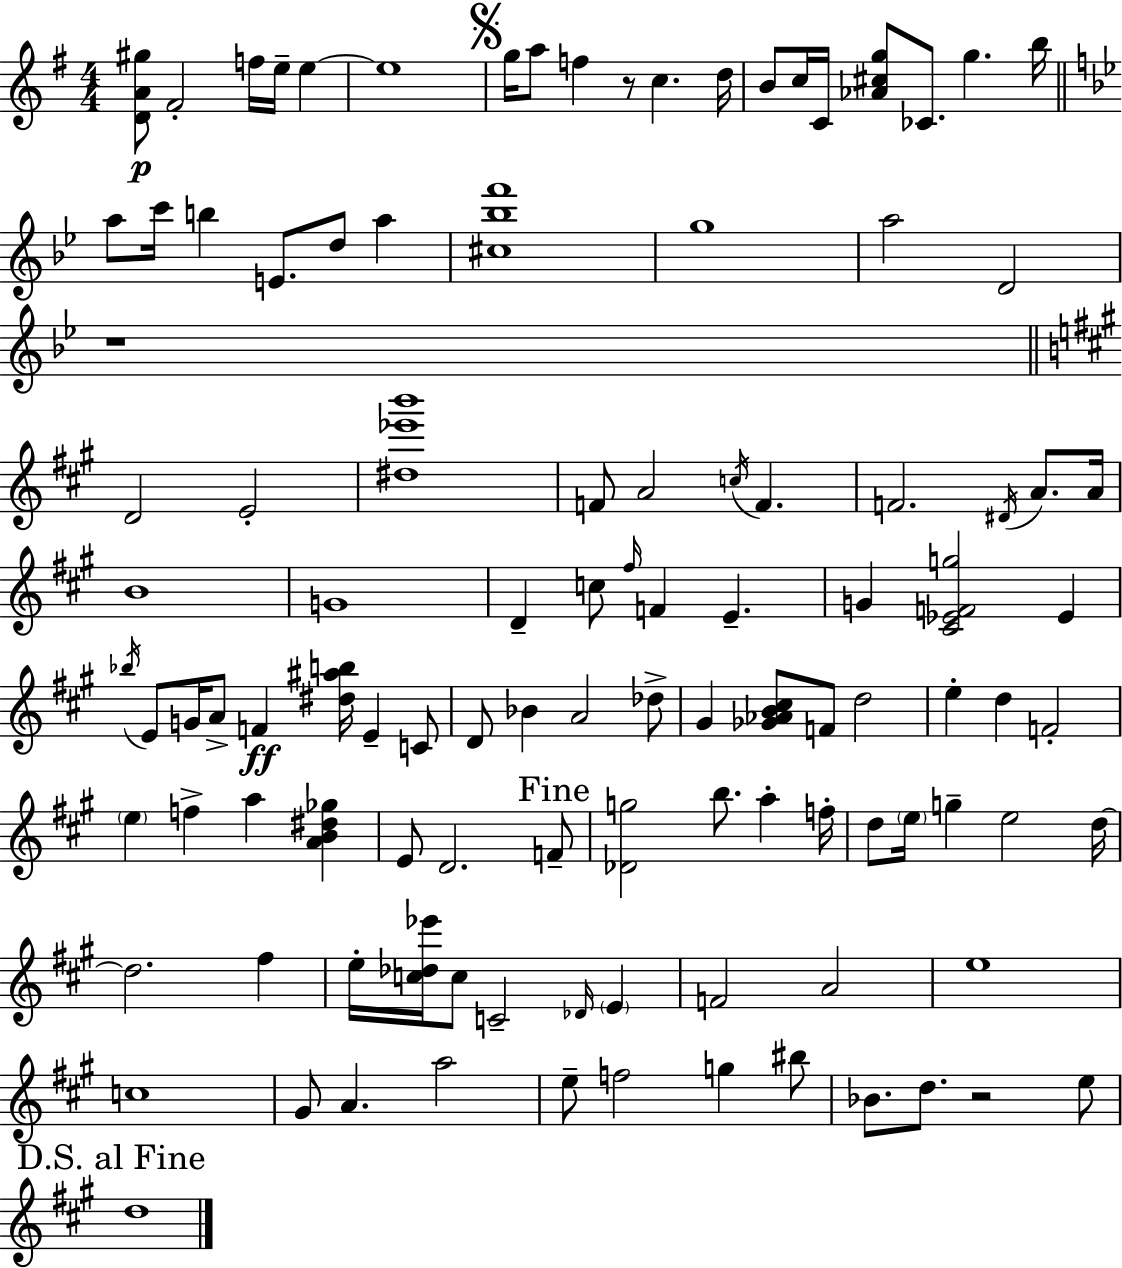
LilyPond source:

{
  \clef treble
  \numericTimeSignature
  \time 4/4
  \key g \major
  <d' a' gis''>8\p fis'2-. f''16 e''16-- e''4~ | e''1 | \mark \markup { \musicglyph "scripts.segno" } g''16 a''8 f''4 r8 c''4. d''16 | b'8 c''16 c'16 <aes' cis'' g''>8 ces'8. g''4. b''16 | \break \bar "||" \break \key bes \major a''8 c'''16 b''4 e'8. d''8 a''4 | <cis'' bes'' f'''>1 | g''1 | a''2 d'2 | \break r1 | \bar "||" \break \key a \major d'2 e'2-. | <dis'' ees''' b'''>1 | f'8 a'2 \acciaccatura { c''16 } f'4. | f'2. \acciaccatura { dis'16 } a'8. a'16 | \break b'1 | g'1 | d'4-- c''8 \grace { fis''16 } f'4 e'4.-- | g'4 <cis' ees' f' g''>2 ees'4 | \break \acciaccatura { bes''16 } e'8 g'16 a'8-> f'4\ff <dis'' ais'' b''>16 e'4-- c'8 | d'8 bes'4 a'2 des''8-> | gis'4 <ges' aes' b' cis''>8 f'8 d''2 | e''4-. d''4 f'2-. | \break \parenthesize e''4 f''4-> a''4 <a' b' dis'' ges''>4 | e'8 d'2. f'8-- | \once \override Score.RehearsalMark.break-visibility = #begin-of-line-invisible \once \override Score.RehearsalMark.self-alignment-X = #RIGHT \mark "Fine" <des' g''>2 b''8. a''4-. f''16-. | d''8 \parenthesize e''16 g''4-- e''2 d''16~ | \break d''2. fis''4 | e''16-. <c'' des'' ees'''>16 c''8 c'2-- \grace { des'16 } \parenthesize e'4 | f'2 a'2 | e''1 | \break c''1 | gis'8 a'4. a''2 | e''8-- f''2 g''4 bis''8 | bes'8. d''8. r2 e''8 | \break d''1 | \once \override Score.RehearsalMark.break-visibility = #begin-of-line-invisible \once \override Score.RehearsalMark.self-alignment-X = #RIGHT \mark "D.S. al Fine" \bar "|."
}